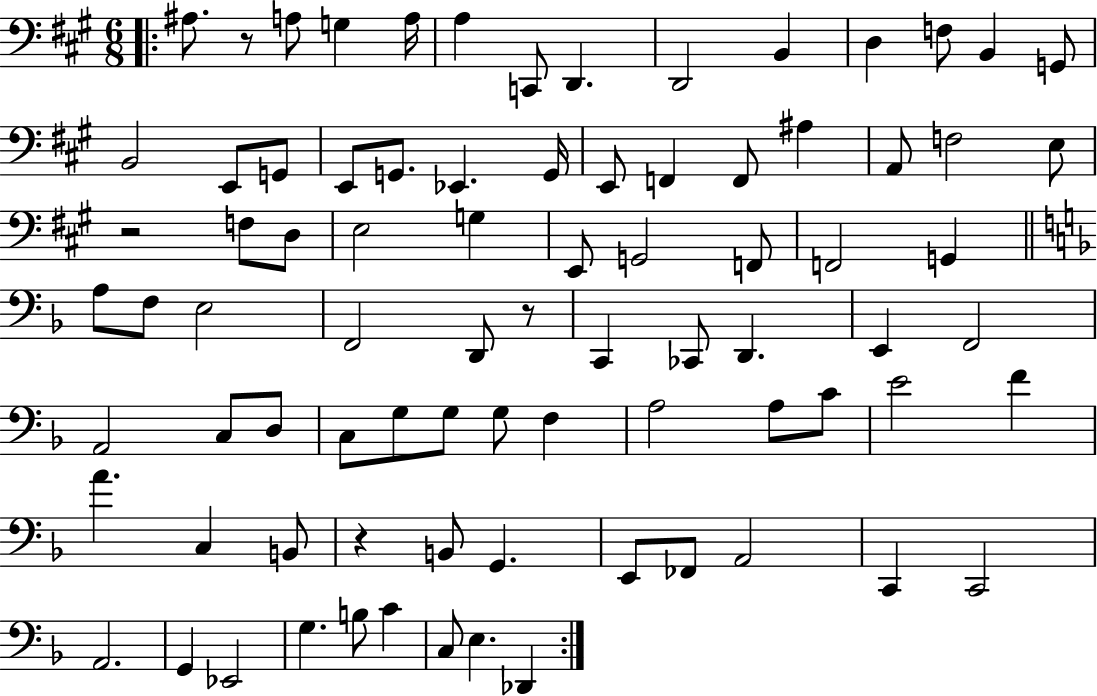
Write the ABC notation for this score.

X:1
T:
M:6/8
L:1/8
K:A clef=bass
|: ^A,3/2 z =A, =G,2 =A,/2 | A,2 =C,, D,,3 | D,,4 B,,2 | D,2 =F, B,,2 =G,, |
B,,4 E,, =G,, | E,, =G,,3/2 _E,,3 =G,,/2 | E,, =F,,2 =F,, ^A,2 | A,, =F,4 E, |
z4 =F, D, | E,4 =G,2 | E,, =G,,4 =F,, | =F,,4 =G,,2 ||
K:Dm clef=bass
A, F, E,4 | F,,4 D,, z | C,,2 _C,, D,,3 | E,,2 F,,4 |
A,,4 C, D, | C, G, G, G, F,2 | A,4 A, C | E4 F2 |
A3 C,2 =B,, | z2 =B,, G,,3 | E,, _F,, A,,4 | C,,2 C,,4 |
A,,6 | G,,2 _E,,4 | G,3 =B, C2 | C, E,3 _D,,2 :|